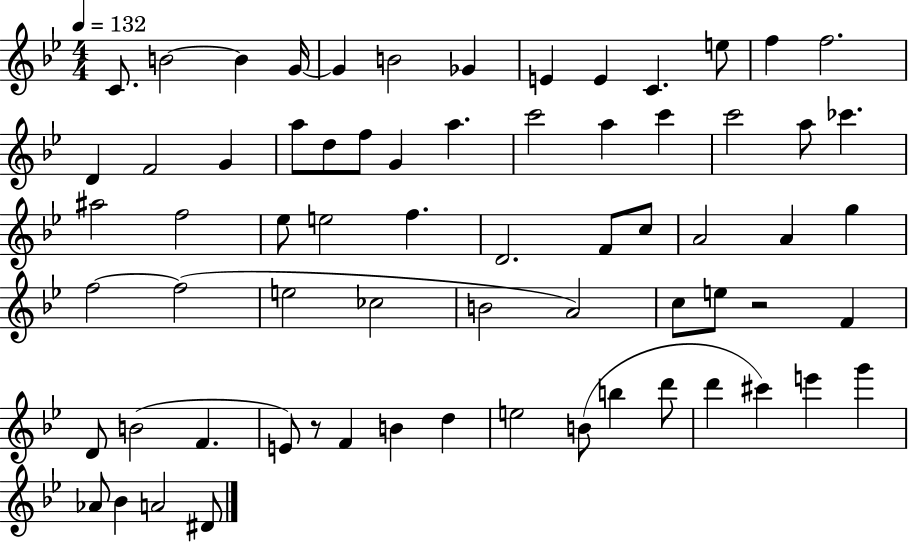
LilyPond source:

{
  \clef treble
  \numericTimeSignature
  \time 4/4
  \key bes \major
  \tempo 4 = 132
  c'8. b'2~ b'4 g'16~ | g'4 b'2 ges'4 | e'4 e'4 c'4. e''8 | f''4 f''2. | \break d'4 f'2 g'4 | a''8 d''8 f''8 g'4 a''4. | c'''2 a''4 c'''4 | c'''2 a''8 ces'''4. | \break ais''2 f''2 | ees''8 e''2 f''4. | d'2. f'8 c''8 | a'2 a'4 g''4 | \break f''2~ f''2( | e''2 ces''2 | b'2 a'2) | c''8 e''8 r2 f'4 | \break d'8 b'2( f'4. | e'8) r8 f'4 b'4 d''4 | e''2 b'8( b''4 d'''8 | d'''4 cis'''4) e'''4 g'''4 | \break aes'8 bes'4 a'2 dis'8 | \bar "|."
}